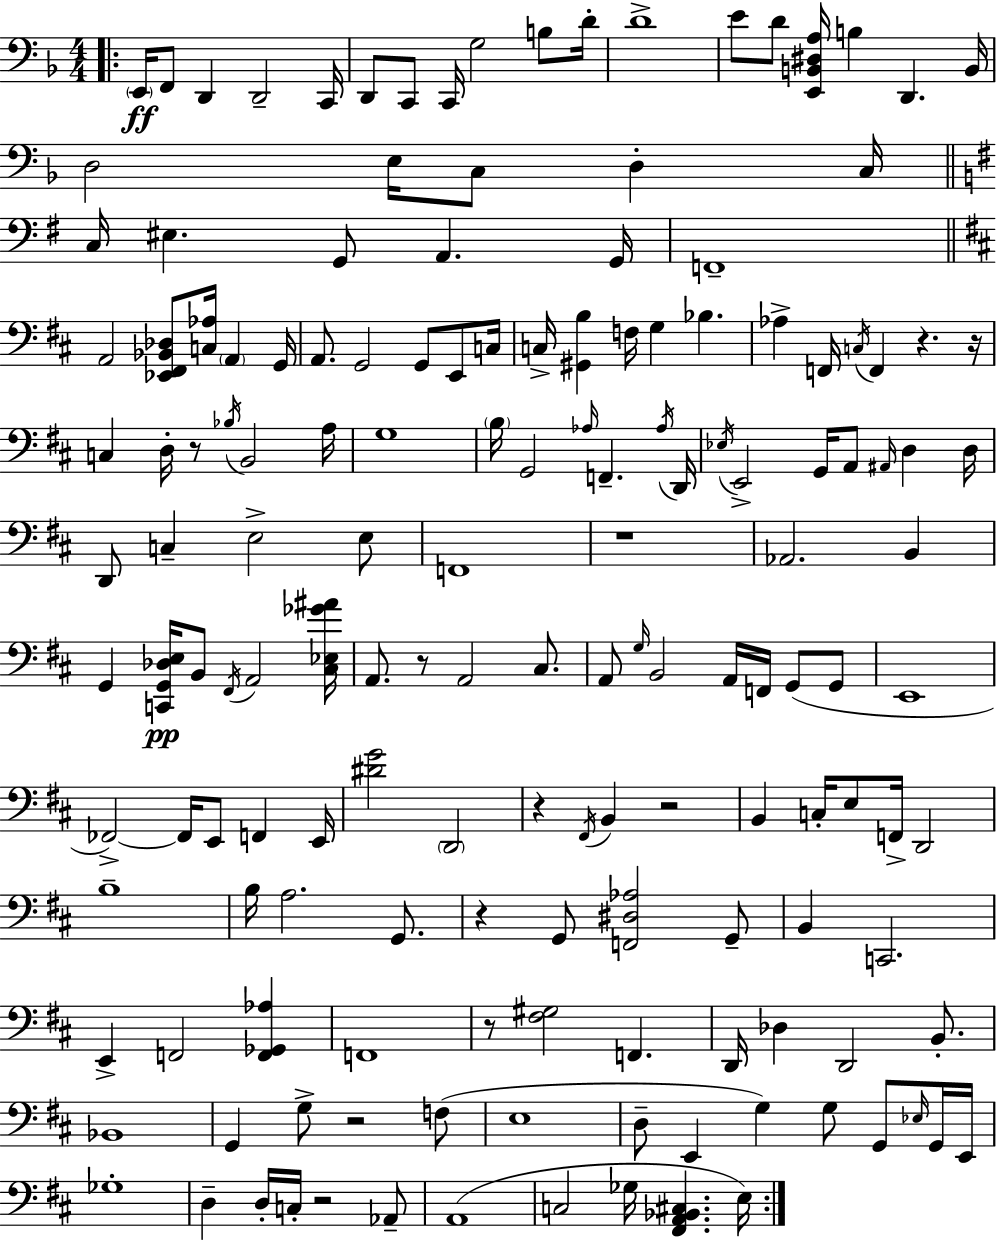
{
  \clef bass
  \numericTimeSignature
  \time 4/4
  \key d \minor
  \repeat volta 2 { \bar ".|:" \parenthesize e,16\ff f,8 d,4 d,2-- c,16 | d,8 c,8 c,16 g2 b8 d'16-. | d'1-> | e'8 d'8 <e, b, dis a>16 b4 d,4. b,16 | \break d2 e16 c8 d4-. c16 | \bar "||" \break \key e \minor c16 eis4. g,8 a,4. g,16 | f,1-- | \bar "||" \break \key d \major a,2 <ees, fis, bes, des>8 <c aes>16 \parenthesize a,4 g,16 | a,8. g,2 g,8 e,8 c16 | c16-> <gis, b>4 f16 g4 bes4. | aes4-> f,16 \acciaccatura { c16 } f,4 r4. r16 | \break c4 d16-. r8 \acciaccatura { bes16 } b,2 a16 | g1 | \parenthesize b16 g,2 \grace { aes16 } f,4.-- \acciaccatura { aes16 } d,16 | \acciaccatura { ees16 } e,2-> g,16 a,8 \grace { ais,16 } d4 d16 | \break d,8 c4-- e2-> e8 | f,1 | r1 | aes,2. b,4 | \break g,4 <c, g, des e>16\pp b,8 \acciaccatura { fis,16 } a,2 <cis ees ges' ais'>16 | a,8. r8 a,2 cis8. | a,8 \grace { g16 } b,2 a,16 f,16 g,8( g,8 | e,1 | \break fes,2->~) fes,16 e,8 f,4 e,16 | <dis' g'>2 \parenthesize d,2 | r4 \acciaccatura { fis,16 } b,4 r2 | b,4 c16-. e8 f,16-> d,2 | \break b1-- | b16 a2. g,8. | r4 g,8 <f, dis aes>2 g,8-- | b,4 c,2. | \break e,4-> f,2 <f, ges, aes>4 | f,1 | r8 <fis gis>2 f,4. | d,16 des4 d,2 b,8.-. | \break bes,1 | g,4 g8-> r2 f8( | e1 | d8-- e,4 g4) g8 g,8 \grace { ees16 } g,16 e,16 | \break ges1-. | d4-- d16-. c16-. r2 aes,8-- | a,1( | c2 ges16 <fis, a, bes, cis>4. e16) | \break }
}